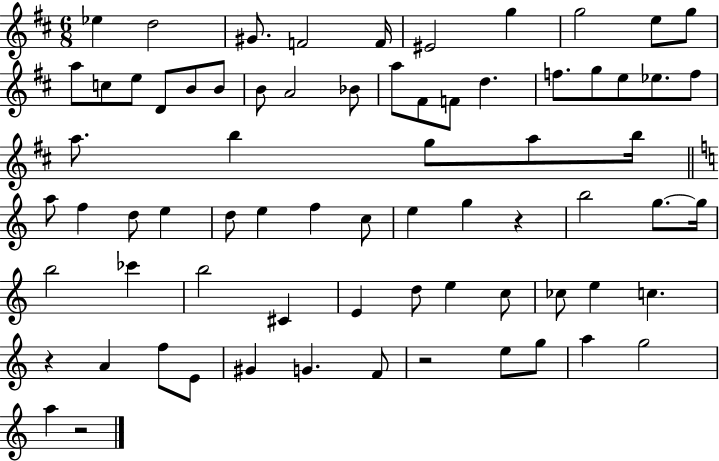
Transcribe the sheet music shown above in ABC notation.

X:1
T:
M:6/8
L:1/8
K:D
_e2 d4 | ^G3/2 =F4 =F/2 | ^E4 g2 | g4 e g |
a =c e D B B | B A4 _B | a F =F d3 | =f3/2 g e _e3/2 =f |
a3/2 b2 g a b/2 ||
K:Am
a f2 d e2 | d e2 f2 c | e2 g2 z2 | b4 g3/2- g/2 |
b4 _c'2 | b4 ^C2 | E2 d e2 c | _c e2 =c3 |
z2 A2 f E | ^G2 =G3 F | z4 e g | a2 g4 |
a2 z4 |]